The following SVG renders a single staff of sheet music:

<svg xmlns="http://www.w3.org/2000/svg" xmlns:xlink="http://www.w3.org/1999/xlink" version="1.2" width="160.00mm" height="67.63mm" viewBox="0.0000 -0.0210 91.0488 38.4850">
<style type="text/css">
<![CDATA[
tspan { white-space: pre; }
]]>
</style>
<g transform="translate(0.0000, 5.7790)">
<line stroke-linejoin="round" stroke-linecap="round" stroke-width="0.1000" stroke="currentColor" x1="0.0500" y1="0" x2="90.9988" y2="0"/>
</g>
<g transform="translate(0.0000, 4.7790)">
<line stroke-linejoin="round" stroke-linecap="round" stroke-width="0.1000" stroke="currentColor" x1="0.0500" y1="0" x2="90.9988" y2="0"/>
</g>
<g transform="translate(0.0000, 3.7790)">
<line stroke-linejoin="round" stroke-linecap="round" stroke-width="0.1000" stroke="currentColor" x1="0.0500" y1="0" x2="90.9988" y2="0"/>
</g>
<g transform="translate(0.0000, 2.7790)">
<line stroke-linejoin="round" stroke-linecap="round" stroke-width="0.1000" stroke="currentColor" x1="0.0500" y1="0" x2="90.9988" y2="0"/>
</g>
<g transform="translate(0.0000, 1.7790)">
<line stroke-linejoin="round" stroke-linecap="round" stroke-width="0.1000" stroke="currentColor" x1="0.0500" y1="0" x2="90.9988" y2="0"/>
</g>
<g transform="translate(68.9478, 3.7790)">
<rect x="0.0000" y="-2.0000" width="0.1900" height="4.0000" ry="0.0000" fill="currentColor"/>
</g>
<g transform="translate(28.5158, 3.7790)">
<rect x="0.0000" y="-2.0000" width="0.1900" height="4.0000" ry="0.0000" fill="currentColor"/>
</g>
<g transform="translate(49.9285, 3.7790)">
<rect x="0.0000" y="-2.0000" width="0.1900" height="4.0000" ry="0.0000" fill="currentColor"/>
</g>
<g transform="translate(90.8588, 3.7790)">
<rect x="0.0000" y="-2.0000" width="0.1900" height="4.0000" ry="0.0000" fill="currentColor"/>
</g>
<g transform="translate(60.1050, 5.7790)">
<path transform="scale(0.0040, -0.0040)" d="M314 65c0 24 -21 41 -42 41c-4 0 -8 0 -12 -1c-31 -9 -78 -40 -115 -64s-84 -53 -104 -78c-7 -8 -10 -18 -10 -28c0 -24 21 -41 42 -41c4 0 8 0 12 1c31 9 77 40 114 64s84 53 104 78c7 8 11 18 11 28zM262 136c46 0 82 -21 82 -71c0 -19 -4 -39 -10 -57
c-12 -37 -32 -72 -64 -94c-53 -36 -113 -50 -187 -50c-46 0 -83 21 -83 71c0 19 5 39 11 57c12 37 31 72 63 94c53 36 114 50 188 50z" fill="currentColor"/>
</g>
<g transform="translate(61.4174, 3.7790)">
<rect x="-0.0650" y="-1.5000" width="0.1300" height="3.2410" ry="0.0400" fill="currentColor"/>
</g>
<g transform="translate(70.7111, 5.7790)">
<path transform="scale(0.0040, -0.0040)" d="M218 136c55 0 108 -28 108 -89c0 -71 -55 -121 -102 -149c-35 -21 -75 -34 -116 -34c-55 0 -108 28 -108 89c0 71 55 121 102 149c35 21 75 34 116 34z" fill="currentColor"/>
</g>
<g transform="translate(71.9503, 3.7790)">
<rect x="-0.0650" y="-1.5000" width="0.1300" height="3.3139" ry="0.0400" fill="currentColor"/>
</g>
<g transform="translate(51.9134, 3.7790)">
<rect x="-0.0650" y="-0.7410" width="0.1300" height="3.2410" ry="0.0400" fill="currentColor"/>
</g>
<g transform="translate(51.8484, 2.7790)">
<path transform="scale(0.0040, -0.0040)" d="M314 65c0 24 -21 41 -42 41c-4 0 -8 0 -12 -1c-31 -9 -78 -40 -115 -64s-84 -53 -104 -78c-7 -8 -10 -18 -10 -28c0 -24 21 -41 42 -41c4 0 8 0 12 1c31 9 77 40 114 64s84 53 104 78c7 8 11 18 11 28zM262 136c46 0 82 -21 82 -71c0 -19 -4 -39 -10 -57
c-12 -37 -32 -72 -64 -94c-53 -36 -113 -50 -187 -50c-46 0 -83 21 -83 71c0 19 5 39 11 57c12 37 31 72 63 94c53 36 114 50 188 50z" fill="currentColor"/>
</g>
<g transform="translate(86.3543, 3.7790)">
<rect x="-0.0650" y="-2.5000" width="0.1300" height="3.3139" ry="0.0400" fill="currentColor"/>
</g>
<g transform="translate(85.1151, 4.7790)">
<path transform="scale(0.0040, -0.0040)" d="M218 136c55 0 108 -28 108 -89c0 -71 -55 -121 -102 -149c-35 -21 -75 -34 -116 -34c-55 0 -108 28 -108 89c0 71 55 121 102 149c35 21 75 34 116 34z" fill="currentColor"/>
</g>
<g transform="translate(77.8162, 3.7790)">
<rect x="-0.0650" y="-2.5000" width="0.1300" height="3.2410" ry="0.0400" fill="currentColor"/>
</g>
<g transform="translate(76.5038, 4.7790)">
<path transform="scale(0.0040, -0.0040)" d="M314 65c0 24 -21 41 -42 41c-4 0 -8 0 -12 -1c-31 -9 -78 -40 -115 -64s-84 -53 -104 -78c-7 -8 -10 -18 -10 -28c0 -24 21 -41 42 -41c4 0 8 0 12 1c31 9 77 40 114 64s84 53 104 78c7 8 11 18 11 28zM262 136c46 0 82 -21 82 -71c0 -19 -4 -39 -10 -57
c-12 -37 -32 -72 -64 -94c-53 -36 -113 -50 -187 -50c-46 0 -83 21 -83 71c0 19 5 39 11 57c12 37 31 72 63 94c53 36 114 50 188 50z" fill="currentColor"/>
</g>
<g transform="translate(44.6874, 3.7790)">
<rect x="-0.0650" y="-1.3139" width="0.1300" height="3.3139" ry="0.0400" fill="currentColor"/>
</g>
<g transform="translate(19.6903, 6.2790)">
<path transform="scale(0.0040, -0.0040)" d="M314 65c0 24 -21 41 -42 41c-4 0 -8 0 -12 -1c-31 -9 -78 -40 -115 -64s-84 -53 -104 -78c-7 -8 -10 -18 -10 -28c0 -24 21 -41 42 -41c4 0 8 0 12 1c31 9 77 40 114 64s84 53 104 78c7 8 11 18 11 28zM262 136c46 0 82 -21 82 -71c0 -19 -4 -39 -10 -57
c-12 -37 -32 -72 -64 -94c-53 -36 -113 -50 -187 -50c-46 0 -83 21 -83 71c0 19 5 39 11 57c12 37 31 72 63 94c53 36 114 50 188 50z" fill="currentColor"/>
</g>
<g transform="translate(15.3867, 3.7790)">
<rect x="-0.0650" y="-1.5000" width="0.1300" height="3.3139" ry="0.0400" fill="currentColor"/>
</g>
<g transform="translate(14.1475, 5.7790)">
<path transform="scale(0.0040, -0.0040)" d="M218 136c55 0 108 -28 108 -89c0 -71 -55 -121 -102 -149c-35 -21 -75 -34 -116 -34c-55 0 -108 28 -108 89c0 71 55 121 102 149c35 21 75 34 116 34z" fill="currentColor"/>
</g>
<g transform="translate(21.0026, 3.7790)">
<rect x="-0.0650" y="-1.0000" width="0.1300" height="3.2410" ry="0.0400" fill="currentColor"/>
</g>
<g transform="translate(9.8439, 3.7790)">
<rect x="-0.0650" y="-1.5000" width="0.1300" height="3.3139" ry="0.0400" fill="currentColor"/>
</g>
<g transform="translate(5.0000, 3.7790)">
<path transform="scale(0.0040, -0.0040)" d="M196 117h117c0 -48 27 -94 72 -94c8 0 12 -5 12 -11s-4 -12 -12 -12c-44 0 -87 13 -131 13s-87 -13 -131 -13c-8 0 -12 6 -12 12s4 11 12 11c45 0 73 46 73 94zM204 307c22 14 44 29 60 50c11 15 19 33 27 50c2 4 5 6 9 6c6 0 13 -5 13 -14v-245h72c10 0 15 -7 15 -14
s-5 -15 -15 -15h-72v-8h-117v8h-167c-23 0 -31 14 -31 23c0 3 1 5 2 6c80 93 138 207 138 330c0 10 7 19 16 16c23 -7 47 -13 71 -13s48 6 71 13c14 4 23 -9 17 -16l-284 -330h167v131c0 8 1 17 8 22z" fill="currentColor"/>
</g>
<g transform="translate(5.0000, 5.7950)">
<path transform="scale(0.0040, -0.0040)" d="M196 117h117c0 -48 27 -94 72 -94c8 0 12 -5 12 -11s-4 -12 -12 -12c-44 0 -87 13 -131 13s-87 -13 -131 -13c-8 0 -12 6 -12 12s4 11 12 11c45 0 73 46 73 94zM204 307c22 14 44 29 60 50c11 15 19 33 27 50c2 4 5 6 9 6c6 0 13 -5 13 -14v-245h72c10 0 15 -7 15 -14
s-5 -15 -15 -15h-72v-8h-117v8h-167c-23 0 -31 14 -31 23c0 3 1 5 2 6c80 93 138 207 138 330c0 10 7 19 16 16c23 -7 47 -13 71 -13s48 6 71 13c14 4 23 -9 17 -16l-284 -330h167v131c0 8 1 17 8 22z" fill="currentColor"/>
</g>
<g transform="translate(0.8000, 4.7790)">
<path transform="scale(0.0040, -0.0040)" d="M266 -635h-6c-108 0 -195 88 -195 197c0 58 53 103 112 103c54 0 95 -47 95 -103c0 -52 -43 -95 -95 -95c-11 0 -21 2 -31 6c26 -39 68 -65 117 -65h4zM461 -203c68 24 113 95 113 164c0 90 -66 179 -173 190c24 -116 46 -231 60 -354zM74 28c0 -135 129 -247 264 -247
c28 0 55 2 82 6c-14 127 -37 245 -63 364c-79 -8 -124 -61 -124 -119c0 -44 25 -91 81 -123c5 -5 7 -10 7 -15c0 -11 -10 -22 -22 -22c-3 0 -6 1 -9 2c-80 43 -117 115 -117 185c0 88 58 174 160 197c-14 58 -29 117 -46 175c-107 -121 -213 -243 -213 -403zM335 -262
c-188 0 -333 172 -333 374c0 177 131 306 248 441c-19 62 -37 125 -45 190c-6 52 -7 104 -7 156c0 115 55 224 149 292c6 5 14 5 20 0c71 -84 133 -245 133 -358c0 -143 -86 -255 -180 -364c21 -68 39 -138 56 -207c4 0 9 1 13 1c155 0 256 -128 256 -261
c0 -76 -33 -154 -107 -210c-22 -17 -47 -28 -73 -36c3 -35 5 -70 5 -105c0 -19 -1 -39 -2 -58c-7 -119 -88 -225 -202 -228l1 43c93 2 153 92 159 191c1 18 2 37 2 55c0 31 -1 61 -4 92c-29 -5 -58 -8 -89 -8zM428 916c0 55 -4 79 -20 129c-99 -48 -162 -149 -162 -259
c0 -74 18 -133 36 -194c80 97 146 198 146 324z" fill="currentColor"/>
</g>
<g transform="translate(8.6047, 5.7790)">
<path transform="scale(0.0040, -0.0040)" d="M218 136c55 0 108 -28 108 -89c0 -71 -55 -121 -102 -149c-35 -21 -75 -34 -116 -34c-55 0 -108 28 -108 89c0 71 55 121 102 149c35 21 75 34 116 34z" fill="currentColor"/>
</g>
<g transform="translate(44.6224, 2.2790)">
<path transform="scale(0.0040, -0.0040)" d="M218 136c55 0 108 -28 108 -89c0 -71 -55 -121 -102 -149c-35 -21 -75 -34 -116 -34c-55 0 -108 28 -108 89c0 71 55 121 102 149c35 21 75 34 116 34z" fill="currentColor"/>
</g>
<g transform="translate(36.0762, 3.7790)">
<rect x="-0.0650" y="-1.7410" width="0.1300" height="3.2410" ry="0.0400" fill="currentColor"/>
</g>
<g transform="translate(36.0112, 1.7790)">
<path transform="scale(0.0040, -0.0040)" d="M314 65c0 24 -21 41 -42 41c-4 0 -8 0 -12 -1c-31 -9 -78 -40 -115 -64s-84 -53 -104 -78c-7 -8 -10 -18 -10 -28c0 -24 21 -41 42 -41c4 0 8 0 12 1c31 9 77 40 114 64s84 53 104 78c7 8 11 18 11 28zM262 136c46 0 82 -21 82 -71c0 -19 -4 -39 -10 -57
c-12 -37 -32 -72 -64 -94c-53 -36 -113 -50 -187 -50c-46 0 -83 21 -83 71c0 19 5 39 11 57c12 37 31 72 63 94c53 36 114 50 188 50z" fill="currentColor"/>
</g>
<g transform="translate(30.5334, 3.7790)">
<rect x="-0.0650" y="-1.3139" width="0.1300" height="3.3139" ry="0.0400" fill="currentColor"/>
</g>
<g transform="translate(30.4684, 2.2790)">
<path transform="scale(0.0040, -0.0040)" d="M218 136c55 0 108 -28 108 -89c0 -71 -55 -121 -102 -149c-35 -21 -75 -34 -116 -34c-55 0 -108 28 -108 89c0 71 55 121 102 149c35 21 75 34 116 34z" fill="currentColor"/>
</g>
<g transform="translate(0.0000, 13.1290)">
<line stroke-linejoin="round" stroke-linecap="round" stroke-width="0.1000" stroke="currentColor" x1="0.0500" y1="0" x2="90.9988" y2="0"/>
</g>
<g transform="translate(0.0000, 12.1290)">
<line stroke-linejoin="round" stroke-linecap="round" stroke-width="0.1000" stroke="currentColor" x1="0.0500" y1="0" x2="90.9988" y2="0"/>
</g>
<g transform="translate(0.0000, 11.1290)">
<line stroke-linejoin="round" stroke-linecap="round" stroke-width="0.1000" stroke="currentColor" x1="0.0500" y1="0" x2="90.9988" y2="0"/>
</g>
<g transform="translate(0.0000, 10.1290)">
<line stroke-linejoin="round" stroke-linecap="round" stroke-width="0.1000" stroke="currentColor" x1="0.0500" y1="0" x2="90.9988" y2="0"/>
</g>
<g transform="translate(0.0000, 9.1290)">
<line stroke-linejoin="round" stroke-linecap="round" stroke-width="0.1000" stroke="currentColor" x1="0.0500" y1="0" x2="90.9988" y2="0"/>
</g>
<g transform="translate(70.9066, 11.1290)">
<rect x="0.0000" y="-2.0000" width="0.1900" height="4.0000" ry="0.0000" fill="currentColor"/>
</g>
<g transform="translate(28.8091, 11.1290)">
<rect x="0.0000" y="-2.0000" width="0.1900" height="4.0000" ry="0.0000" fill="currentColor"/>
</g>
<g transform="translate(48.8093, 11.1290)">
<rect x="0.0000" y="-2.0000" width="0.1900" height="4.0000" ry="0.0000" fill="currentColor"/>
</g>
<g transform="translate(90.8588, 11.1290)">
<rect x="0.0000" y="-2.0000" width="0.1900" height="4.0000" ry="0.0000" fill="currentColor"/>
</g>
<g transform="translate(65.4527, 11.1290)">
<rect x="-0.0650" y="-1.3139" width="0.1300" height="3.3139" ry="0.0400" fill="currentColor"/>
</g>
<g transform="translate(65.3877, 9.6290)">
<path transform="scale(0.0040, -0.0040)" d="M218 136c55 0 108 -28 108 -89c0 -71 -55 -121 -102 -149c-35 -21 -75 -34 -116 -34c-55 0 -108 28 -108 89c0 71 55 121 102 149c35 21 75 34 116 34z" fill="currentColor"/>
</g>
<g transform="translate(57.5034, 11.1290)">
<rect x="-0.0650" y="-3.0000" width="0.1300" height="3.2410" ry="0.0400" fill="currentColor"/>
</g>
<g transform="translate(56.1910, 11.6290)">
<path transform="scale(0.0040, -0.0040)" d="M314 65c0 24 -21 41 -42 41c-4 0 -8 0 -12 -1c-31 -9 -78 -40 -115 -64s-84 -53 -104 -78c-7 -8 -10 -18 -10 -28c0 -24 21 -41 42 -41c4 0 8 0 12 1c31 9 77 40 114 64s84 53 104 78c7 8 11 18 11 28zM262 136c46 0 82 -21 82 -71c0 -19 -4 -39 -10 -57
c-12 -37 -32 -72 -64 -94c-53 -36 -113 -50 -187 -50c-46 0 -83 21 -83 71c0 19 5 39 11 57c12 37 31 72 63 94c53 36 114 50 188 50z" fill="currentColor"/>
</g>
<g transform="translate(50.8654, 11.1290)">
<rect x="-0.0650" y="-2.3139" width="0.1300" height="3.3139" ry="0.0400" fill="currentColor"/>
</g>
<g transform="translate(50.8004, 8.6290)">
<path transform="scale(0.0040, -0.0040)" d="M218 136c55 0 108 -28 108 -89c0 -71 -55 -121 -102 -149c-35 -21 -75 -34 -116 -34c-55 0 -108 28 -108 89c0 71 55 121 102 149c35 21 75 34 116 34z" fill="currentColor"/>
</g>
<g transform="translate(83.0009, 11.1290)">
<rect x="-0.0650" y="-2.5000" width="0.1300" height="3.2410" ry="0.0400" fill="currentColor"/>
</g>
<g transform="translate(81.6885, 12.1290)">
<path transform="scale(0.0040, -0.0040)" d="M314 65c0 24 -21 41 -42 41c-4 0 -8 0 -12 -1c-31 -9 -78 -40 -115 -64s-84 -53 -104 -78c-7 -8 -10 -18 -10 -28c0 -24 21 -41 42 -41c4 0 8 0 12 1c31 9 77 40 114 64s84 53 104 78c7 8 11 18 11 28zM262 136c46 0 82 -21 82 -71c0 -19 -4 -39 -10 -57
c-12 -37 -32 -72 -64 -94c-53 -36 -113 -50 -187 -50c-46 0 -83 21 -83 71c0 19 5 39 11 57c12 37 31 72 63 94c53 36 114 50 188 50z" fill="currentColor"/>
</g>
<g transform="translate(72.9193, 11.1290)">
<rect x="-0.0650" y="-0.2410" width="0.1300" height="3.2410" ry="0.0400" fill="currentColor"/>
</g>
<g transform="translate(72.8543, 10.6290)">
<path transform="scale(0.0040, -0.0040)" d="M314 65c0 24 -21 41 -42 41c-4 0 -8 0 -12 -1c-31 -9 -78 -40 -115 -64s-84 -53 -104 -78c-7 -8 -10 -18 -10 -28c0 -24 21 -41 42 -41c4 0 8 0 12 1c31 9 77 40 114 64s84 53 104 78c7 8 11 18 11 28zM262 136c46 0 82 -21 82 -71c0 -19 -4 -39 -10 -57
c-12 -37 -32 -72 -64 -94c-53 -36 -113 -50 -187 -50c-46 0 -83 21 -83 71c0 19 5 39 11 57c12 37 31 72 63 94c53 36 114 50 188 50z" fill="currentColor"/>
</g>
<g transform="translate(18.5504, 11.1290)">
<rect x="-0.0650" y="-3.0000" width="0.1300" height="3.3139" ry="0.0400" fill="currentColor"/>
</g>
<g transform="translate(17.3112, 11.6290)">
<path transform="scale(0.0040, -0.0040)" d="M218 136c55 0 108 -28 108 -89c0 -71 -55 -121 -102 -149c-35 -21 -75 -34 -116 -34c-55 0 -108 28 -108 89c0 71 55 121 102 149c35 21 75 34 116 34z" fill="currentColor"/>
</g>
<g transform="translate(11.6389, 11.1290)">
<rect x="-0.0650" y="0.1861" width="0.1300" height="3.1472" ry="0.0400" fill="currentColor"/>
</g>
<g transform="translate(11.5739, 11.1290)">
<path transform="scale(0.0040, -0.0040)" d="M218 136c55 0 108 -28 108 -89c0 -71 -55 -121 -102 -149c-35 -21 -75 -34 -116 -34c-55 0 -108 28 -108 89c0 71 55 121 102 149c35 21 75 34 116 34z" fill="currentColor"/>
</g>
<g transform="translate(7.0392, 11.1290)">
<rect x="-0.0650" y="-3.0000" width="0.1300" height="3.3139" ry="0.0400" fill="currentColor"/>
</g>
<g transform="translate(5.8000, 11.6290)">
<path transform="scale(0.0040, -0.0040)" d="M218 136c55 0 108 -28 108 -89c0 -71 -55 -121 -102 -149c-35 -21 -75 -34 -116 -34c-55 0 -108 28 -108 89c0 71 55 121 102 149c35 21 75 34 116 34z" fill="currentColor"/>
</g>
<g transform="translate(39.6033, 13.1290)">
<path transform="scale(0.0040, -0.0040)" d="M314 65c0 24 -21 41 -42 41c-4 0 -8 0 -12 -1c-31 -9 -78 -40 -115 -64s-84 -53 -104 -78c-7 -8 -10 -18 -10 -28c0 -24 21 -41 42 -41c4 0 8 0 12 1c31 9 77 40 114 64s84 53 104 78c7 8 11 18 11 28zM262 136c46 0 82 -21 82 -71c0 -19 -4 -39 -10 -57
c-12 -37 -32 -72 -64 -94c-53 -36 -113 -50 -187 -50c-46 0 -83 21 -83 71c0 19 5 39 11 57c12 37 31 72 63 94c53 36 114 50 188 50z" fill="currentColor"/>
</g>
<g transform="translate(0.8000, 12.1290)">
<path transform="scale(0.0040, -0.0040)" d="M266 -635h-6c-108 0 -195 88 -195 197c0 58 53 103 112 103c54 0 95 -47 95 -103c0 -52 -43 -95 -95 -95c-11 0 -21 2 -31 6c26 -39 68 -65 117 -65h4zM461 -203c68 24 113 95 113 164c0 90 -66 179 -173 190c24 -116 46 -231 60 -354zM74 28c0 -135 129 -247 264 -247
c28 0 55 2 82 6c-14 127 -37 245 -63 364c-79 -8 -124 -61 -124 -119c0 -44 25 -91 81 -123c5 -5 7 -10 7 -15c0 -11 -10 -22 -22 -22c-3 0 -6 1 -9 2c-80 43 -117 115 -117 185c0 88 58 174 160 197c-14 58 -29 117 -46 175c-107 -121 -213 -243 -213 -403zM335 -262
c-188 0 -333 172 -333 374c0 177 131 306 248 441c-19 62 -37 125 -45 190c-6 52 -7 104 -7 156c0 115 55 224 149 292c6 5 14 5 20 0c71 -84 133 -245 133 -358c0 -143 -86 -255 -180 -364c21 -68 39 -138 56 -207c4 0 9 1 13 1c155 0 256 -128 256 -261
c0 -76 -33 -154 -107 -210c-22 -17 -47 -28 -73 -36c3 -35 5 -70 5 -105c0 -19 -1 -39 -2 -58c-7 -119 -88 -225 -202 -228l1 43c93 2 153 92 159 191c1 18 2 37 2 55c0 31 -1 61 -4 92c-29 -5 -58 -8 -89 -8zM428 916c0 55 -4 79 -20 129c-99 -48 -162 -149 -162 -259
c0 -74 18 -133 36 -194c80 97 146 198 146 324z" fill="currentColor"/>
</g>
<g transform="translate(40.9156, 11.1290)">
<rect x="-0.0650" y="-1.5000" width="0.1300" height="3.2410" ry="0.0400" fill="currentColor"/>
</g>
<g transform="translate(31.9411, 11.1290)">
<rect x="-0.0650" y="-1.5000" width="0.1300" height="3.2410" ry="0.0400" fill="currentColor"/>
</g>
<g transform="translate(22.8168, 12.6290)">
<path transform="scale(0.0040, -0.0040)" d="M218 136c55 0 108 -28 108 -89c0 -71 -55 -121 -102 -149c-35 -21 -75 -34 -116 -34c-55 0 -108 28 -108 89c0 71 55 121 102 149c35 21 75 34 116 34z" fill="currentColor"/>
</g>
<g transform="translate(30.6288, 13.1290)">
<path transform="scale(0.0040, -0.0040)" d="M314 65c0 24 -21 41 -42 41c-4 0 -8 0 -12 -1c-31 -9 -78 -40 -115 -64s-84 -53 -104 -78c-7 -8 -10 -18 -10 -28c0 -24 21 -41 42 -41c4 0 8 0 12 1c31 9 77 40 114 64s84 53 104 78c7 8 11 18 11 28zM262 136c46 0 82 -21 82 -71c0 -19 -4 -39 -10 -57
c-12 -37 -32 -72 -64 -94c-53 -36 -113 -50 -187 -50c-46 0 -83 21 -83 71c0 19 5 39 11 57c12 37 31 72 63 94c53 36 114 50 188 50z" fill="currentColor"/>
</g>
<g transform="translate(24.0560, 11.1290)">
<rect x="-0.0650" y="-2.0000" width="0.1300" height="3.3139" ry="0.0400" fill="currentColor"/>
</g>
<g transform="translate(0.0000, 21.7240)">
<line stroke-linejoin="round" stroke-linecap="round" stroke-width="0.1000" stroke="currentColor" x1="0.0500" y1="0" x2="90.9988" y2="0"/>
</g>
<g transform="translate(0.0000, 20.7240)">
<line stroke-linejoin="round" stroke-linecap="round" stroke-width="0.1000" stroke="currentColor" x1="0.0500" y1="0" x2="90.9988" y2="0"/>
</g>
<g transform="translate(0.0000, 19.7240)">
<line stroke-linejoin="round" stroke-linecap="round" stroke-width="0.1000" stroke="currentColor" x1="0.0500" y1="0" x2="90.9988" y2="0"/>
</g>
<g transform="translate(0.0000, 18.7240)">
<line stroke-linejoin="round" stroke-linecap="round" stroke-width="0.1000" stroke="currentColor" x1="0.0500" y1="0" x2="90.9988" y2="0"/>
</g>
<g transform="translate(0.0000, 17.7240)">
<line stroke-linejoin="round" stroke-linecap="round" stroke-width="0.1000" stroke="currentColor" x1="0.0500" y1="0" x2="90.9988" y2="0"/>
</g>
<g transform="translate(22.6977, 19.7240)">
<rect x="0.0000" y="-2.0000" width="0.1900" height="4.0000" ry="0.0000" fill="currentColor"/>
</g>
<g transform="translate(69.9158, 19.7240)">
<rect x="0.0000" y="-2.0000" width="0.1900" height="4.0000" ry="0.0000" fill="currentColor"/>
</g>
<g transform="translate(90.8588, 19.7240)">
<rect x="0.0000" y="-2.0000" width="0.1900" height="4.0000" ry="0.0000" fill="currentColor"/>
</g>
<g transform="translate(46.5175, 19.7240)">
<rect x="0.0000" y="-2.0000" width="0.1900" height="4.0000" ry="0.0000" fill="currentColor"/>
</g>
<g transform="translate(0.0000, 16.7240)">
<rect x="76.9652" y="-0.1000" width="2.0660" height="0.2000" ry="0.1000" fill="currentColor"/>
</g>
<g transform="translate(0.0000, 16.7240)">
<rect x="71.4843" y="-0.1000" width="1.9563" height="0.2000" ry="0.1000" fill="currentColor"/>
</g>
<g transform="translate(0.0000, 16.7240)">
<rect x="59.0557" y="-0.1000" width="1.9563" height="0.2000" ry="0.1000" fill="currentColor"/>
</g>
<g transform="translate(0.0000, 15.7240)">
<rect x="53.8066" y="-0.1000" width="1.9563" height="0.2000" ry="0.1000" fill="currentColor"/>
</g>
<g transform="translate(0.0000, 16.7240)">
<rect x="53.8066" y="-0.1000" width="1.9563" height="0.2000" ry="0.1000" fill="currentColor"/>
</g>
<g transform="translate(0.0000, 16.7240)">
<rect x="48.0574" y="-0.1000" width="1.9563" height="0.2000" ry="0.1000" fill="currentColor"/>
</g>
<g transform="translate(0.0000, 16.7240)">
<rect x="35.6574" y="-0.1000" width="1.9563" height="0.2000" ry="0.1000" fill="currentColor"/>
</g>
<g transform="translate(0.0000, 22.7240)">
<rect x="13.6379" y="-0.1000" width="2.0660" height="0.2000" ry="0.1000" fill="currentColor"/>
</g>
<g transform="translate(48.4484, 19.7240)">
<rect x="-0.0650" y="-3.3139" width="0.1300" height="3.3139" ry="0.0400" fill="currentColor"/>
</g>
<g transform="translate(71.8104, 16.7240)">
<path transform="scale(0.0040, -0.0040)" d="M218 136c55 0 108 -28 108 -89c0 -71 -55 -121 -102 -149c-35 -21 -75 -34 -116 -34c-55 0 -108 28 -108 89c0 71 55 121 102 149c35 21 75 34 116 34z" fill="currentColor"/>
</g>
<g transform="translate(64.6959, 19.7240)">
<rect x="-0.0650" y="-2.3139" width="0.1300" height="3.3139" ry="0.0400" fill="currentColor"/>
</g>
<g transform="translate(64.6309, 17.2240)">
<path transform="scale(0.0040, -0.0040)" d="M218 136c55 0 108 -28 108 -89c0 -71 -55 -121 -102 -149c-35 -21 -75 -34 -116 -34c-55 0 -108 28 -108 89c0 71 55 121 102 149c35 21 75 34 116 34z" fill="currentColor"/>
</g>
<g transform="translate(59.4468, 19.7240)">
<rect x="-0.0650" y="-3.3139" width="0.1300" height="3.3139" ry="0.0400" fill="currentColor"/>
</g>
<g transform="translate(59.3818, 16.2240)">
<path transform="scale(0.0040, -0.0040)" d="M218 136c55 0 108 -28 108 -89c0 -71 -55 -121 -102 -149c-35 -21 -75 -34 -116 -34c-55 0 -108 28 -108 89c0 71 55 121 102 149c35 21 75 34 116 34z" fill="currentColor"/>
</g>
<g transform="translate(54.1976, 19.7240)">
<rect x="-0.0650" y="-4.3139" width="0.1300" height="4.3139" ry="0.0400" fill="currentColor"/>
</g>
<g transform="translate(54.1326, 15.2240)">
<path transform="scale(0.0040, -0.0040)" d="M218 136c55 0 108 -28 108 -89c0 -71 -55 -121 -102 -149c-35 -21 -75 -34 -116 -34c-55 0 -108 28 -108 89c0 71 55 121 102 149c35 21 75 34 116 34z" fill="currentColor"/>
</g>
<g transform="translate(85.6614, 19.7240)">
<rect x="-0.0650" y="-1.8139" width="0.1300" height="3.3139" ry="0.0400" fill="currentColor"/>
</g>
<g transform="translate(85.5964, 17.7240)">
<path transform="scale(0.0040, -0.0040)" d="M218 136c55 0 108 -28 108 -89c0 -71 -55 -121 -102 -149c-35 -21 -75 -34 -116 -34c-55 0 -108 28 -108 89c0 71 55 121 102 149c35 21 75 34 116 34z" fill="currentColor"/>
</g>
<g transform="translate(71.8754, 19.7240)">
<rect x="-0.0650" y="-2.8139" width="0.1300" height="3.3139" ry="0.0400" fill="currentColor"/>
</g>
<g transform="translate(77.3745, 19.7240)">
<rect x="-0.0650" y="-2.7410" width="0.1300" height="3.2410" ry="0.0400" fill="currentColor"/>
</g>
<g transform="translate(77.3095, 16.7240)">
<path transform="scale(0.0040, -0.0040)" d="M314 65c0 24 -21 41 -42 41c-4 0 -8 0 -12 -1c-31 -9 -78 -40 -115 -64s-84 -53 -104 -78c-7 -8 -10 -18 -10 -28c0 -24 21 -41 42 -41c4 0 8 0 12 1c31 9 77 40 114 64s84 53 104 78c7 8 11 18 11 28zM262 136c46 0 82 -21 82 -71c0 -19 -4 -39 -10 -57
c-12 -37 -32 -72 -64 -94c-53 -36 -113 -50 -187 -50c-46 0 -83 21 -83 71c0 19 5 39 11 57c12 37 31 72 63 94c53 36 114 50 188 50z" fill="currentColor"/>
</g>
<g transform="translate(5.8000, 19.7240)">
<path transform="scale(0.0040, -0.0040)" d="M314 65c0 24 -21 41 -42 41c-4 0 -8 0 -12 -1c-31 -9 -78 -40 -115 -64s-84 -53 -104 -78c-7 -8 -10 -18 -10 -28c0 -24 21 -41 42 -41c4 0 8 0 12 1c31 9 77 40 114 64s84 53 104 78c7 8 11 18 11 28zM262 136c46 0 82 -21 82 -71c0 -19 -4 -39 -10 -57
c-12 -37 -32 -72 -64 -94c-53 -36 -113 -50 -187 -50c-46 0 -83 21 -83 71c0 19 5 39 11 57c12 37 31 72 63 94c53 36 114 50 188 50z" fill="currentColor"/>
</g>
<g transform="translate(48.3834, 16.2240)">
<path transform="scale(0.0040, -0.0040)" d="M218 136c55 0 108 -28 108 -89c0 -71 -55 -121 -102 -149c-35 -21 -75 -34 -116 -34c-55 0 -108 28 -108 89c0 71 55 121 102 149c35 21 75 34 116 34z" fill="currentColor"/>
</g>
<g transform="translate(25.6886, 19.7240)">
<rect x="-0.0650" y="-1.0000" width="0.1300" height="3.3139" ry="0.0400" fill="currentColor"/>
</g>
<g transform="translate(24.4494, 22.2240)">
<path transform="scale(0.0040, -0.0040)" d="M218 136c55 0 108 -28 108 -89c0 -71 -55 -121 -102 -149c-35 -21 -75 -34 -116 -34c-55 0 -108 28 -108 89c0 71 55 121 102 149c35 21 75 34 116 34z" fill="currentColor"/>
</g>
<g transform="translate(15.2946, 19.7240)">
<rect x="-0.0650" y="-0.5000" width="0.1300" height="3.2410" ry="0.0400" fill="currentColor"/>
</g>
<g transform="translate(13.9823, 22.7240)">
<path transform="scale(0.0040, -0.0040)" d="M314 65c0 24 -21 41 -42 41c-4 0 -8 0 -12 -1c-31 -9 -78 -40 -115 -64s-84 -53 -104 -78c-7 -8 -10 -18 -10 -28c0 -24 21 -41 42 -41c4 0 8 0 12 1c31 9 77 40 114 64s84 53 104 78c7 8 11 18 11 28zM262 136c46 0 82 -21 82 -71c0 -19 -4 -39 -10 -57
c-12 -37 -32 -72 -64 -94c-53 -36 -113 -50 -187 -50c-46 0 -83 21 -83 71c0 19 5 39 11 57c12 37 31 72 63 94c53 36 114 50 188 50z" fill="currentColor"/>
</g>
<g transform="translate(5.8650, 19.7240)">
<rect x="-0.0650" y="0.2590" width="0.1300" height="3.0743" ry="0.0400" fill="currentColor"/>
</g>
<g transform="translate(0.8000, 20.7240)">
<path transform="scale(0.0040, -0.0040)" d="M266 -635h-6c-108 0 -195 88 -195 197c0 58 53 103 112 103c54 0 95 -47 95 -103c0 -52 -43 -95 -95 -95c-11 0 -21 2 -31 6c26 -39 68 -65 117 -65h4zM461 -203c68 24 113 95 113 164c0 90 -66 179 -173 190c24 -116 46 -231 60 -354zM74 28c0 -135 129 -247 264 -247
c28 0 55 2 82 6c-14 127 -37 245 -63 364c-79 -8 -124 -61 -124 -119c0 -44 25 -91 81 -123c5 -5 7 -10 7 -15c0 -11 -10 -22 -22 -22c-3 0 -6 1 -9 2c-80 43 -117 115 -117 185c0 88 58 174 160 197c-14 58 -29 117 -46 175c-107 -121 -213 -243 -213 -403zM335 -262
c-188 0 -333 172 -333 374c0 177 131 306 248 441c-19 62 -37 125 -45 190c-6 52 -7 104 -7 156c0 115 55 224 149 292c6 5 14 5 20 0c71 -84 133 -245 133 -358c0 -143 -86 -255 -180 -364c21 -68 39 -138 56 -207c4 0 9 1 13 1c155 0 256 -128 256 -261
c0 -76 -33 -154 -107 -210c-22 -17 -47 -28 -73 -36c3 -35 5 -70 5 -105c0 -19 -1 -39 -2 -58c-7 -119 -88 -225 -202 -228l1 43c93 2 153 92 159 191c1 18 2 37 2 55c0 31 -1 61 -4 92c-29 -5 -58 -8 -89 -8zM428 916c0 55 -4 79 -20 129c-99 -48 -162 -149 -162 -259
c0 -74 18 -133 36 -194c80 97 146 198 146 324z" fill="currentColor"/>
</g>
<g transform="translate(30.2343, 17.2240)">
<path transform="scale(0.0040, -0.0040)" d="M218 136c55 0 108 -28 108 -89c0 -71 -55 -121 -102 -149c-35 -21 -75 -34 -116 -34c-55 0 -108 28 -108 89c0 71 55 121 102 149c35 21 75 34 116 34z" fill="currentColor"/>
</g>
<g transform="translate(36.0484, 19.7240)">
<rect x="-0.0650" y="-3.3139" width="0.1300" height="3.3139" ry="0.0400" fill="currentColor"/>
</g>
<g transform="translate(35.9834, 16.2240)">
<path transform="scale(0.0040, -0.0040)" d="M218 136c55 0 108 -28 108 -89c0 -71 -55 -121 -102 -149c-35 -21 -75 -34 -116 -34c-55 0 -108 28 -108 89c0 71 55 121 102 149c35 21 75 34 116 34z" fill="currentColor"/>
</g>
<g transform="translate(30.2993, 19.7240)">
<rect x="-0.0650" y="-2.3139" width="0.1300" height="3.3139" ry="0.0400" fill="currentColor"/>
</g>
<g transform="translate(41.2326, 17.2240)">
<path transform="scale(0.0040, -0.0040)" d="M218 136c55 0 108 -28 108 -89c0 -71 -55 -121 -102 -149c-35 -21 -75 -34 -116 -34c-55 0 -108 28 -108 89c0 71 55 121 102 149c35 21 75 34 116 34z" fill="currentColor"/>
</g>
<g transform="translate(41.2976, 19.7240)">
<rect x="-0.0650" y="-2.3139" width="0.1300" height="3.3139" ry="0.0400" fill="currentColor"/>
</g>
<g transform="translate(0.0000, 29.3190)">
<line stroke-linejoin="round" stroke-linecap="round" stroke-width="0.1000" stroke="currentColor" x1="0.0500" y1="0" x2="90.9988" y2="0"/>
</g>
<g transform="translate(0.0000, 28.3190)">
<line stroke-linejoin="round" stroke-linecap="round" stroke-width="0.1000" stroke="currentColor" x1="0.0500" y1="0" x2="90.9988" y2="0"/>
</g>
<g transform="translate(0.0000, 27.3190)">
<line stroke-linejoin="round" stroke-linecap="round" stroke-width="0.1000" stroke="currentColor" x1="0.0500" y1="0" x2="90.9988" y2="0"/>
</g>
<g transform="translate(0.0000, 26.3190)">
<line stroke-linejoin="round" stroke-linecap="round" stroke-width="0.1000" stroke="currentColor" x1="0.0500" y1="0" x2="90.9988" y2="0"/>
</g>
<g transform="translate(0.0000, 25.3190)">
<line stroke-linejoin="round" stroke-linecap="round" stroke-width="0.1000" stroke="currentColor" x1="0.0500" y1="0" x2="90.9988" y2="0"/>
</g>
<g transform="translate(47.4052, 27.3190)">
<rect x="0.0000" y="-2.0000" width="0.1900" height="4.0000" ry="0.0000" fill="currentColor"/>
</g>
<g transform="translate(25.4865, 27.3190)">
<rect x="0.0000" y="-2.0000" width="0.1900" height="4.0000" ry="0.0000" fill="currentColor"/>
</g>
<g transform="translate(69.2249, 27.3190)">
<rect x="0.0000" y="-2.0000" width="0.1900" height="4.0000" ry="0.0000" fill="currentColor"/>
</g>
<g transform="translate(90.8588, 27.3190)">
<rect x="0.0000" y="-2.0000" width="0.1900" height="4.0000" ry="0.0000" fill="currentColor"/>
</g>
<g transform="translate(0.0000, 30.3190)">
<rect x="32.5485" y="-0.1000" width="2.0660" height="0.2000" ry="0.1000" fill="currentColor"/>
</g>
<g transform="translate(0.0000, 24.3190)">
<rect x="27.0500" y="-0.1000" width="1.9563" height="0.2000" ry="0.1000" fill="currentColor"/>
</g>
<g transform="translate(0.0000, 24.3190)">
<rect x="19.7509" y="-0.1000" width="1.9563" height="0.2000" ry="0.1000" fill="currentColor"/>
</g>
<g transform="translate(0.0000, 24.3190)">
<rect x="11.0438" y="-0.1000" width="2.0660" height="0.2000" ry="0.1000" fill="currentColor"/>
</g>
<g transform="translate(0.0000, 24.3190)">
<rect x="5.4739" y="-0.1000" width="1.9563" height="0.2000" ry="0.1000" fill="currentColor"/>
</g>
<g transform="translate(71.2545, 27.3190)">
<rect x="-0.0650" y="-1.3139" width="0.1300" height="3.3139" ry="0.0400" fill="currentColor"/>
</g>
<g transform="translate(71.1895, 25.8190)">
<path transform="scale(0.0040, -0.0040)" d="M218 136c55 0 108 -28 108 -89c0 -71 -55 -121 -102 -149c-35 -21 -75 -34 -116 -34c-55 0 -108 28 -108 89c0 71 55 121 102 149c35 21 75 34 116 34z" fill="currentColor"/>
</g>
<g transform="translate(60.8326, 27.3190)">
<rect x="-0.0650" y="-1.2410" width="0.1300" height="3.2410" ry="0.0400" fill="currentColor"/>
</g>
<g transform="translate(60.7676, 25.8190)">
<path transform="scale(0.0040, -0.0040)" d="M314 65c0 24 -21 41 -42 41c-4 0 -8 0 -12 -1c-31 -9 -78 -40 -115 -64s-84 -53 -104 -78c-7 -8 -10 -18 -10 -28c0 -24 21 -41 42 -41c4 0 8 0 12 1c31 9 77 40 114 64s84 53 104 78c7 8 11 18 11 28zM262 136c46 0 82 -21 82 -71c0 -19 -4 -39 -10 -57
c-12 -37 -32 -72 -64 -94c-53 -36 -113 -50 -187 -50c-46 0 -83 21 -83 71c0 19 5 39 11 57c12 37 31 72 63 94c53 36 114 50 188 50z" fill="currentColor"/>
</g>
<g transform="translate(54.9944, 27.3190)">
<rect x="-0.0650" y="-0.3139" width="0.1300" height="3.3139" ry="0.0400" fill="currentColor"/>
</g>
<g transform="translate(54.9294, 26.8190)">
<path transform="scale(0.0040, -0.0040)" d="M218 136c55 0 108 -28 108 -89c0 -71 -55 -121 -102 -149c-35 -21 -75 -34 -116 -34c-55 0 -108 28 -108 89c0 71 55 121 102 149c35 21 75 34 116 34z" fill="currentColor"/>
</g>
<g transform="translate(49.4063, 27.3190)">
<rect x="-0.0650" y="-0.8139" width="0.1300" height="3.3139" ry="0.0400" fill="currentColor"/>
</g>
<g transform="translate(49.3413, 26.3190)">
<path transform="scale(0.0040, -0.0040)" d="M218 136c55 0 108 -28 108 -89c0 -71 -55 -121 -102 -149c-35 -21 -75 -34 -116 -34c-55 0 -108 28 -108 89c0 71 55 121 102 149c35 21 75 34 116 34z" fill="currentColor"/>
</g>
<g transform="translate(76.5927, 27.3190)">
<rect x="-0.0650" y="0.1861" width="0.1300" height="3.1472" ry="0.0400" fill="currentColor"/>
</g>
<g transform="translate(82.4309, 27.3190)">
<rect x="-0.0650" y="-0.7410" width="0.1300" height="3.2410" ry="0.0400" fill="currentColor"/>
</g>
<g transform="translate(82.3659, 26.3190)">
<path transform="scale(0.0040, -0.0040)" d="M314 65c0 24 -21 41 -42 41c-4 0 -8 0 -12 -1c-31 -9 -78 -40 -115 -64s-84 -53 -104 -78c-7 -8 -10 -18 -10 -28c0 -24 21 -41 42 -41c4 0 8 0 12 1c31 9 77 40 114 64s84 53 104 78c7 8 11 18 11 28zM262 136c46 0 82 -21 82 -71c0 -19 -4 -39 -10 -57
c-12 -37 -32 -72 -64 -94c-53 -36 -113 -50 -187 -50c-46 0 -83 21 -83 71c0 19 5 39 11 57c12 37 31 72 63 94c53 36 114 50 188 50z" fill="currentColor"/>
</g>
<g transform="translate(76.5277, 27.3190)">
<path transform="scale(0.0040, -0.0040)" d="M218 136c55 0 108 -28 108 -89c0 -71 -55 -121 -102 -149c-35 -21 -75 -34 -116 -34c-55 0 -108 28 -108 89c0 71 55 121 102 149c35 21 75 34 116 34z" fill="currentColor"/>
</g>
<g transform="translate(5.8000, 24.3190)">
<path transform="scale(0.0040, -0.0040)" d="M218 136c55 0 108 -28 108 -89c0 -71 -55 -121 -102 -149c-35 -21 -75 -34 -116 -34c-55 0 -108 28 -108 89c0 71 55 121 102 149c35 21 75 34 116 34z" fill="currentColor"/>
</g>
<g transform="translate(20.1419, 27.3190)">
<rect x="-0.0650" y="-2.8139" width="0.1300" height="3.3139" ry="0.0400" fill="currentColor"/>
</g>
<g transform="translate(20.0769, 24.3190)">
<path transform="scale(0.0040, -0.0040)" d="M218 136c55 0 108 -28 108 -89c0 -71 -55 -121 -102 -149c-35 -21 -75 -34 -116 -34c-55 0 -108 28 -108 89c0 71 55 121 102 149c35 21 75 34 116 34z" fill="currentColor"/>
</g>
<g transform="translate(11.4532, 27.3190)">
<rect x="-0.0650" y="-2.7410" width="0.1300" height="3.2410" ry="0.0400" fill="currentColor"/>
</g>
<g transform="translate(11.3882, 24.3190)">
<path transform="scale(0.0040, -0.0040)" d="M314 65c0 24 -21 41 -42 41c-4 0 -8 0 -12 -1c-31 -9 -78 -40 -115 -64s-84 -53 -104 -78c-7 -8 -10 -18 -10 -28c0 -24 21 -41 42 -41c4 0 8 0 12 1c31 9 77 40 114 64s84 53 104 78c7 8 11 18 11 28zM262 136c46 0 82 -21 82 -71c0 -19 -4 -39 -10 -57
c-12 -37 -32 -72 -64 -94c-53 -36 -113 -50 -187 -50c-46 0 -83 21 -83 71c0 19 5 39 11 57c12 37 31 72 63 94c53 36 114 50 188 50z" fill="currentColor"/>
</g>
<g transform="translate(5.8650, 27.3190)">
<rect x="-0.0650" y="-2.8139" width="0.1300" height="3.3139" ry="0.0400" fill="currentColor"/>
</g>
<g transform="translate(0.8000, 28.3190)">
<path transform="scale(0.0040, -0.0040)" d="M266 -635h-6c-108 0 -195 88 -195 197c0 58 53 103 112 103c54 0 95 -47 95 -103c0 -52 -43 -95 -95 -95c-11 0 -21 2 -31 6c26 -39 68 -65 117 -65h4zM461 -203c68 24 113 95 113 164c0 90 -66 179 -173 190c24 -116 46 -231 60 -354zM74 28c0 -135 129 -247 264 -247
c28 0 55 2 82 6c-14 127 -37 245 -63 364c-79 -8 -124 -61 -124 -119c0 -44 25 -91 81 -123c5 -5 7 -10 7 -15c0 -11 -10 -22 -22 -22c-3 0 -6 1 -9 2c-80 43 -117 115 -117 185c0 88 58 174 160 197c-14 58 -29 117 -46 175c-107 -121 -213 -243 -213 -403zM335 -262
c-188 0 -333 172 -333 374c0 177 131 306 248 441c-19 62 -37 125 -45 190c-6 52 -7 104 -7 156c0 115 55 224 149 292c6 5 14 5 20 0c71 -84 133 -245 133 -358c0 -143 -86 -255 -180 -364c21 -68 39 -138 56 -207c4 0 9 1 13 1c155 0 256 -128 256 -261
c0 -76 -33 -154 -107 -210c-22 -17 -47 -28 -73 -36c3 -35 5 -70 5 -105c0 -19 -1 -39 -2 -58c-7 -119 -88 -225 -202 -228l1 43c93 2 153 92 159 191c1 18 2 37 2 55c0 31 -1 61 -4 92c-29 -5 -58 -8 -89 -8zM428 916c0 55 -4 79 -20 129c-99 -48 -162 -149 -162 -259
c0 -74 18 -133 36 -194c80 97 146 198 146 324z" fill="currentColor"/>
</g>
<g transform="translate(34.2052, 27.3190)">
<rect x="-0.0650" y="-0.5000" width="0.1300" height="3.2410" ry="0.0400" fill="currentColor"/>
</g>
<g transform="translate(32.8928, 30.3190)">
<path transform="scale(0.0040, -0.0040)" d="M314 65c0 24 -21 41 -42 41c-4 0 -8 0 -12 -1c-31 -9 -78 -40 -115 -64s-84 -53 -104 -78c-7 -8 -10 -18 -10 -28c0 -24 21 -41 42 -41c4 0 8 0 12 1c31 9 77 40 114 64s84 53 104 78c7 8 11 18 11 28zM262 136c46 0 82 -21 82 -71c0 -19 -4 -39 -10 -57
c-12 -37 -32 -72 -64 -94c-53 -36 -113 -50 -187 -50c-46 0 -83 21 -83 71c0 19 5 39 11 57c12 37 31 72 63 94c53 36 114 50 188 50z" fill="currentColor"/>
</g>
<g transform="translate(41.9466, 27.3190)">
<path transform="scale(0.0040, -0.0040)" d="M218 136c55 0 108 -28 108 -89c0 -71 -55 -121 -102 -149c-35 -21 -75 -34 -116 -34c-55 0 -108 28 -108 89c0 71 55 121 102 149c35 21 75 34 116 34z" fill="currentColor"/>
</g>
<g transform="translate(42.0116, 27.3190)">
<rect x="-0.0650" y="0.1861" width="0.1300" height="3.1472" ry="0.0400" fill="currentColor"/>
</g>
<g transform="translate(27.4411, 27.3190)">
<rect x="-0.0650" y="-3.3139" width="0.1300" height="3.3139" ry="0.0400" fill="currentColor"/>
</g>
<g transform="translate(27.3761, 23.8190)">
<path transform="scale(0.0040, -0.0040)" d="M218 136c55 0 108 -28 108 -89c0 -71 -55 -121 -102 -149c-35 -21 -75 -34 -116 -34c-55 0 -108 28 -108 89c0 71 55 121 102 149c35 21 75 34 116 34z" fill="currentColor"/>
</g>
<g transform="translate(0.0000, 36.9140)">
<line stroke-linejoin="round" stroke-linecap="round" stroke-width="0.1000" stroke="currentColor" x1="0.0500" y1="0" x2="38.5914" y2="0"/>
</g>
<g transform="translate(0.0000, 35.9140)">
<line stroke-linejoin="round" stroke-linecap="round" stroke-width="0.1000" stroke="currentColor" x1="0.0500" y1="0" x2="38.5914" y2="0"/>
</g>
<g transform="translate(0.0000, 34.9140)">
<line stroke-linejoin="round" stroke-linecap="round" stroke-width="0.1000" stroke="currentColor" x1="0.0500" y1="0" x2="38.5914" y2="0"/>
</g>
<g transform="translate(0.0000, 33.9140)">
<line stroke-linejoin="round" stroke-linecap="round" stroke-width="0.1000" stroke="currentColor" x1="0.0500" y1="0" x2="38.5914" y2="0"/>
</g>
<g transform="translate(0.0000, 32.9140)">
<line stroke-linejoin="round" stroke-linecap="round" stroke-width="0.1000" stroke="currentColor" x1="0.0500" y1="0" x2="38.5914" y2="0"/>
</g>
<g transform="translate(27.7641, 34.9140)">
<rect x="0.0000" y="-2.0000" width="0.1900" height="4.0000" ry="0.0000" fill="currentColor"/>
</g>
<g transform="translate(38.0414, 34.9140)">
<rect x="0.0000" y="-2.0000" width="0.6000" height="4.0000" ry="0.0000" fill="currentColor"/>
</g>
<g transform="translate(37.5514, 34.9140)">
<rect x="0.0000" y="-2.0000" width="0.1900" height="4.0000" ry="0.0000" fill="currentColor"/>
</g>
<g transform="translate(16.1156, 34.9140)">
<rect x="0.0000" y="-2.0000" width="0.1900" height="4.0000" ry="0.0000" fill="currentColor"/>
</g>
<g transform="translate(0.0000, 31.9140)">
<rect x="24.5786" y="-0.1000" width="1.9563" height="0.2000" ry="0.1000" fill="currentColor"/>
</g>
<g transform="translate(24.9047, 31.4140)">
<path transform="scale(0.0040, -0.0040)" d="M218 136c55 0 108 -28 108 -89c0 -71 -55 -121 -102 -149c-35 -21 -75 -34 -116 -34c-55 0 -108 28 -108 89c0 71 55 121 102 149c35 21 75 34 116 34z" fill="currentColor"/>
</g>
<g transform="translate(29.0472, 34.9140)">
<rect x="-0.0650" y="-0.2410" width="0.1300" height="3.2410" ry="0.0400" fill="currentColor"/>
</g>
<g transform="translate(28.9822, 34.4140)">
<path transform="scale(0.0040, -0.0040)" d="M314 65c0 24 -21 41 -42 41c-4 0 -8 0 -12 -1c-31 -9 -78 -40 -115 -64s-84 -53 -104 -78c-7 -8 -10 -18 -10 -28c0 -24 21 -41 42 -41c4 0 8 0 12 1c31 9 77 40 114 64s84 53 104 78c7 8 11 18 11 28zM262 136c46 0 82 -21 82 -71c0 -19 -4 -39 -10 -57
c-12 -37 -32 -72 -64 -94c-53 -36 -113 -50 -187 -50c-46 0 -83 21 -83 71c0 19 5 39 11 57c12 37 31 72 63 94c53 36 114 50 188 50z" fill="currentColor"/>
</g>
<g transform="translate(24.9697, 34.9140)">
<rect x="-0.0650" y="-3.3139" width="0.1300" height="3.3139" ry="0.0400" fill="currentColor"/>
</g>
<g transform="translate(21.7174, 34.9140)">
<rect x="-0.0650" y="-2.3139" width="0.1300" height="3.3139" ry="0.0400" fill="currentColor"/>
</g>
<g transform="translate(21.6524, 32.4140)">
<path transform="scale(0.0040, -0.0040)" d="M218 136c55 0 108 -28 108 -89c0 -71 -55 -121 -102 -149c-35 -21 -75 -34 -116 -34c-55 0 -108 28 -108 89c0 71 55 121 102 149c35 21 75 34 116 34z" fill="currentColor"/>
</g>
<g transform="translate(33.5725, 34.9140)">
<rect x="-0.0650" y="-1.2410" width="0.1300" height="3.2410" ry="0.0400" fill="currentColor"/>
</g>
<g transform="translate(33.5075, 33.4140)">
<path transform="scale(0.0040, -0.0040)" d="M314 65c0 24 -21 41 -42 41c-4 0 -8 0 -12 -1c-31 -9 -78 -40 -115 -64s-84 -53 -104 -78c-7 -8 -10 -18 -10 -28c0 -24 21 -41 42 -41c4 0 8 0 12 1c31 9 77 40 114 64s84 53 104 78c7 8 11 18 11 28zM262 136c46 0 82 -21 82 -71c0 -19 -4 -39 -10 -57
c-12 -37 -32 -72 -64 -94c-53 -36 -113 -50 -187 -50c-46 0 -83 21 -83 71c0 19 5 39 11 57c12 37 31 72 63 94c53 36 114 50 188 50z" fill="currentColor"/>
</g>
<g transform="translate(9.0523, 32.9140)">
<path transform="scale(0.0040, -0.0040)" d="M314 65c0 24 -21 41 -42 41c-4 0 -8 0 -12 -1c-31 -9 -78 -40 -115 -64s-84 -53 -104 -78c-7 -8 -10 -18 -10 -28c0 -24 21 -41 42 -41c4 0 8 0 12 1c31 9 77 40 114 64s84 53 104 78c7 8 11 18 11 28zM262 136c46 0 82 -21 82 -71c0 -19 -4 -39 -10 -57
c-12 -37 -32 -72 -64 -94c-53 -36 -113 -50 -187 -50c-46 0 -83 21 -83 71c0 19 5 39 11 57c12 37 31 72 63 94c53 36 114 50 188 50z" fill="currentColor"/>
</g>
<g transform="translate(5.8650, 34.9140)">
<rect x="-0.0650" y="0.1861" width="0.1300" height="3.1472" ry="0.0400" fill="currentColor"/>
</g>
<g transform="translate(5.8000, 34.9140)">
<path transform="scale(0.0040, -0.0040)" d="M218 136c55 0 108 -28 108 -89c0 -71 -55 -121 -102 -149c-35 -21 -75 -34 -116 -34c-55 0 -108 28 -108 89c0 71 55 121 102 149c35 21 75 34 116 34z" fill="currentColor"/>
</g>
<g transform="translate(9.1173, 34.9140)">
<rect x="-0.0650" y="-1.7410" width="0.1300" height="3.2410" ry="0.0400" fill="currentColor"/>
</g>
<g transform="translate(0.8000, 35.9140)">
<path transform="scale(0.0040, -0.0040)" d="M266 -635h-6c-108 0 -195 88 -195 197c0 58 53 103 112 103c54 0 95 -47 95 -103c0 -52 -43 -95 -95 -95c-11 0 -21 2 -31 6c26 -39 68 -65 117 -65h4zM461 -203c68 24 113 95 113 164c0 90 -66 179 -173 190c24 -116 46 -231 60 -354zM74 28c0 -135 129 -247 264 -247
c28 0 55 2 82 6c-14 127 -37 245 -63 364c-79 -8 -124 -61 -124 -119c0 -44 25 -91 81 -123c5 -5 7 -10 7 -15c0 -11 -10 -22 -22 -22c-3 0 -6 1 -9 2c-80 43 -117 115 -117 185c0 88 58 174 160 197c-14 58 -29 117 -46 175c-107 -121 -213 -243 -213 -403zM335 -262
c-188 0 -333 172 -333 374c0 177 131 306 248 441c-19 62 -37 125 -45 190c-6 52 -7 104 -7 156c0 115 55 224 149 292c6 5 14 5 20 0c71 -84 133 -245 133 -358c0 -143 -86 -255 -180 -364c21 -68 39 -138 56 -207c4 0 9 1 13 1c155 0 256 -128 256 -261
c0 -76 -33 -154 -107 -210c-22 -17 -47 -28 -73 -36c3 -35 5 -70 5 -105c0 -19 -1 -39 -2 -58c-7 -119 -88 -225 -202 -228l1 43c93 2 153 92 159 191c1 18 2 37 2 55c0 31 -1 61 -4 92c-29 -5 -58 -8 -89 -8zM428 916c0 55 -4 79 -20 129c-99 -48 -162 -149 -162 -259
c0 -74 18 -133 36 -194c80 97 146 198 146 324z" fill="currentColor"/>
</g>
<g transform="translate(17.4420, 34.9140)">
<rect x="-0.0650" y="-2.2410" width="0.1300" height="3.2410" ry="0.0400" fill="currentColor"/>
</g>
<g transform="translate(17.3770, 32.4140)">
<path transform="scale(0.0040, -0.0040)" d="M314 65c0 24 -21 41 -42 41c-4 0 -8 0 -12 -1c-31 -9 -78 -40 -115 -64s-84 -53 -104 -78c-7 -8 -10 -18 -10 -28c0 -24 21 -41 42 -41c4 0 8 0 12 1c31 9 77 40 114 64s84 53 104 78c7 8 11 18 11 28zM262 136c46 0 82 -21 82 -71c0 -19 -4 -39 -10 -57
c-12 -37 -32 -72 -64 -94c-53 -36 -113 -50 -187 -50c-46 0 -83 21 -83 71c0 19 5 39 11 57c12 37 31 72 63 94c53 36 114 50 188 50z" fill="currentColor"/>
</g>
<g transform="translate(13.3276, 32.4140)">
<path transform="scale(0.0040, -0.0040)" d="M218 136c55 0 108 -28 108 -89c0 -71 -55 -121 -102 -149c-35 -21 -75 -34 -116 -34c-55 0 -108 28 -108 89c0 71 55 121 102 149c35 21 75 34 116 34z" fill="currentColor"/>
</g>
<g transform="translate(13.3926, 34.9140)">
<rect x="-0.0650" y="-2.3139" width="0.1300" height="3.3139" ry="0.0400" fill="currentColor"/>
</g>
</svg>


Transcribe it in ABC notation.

X:1
T:
M:4/4
L:1/8
K:C
E2 E2 D4 | e2 f4 e2 | d4 E4 | E2 G4 G2 |
A2 B2 A2 F2 | E4 E4 | g2 A4 e2 | c4 G4 |
B4 C4 | D2 g2 b2 g2 | b2 d'2 b2 g2 | a2 a4 f2 |
a2 a4 a2 | b2 C4 B2 | d2 c2 e4 | e2 B2 d4 |
B2 f4 g2 | g4 g2 b2 | c4 e4 |]